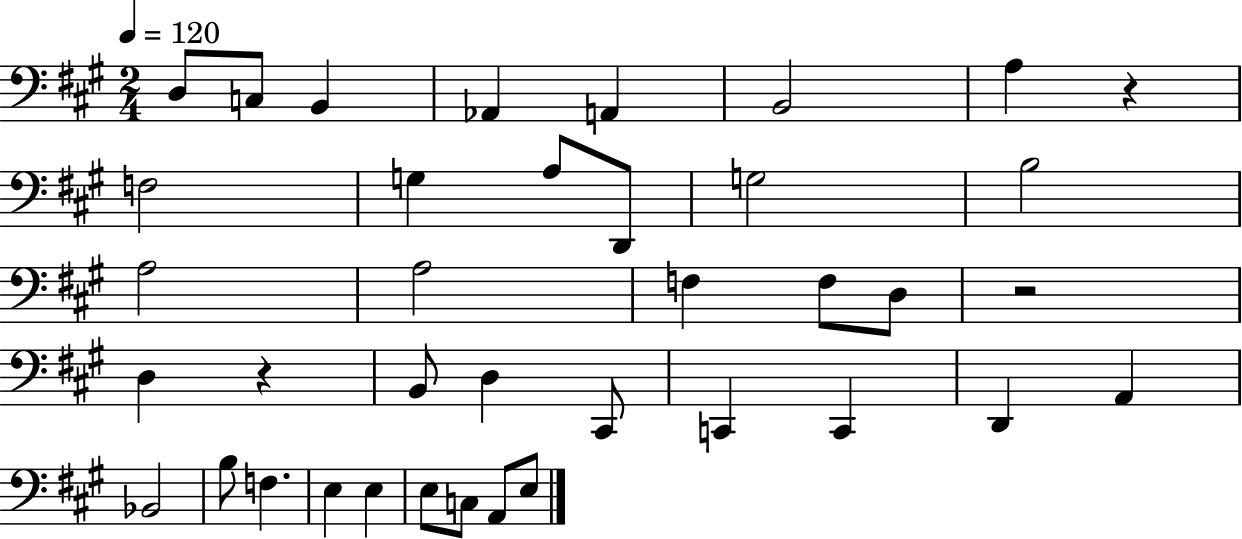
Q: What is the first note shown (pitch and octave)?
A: D3